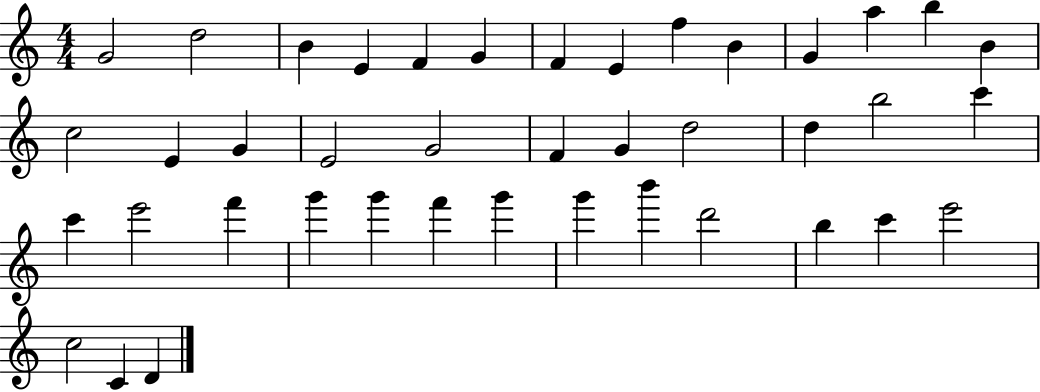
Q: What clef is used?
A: treble